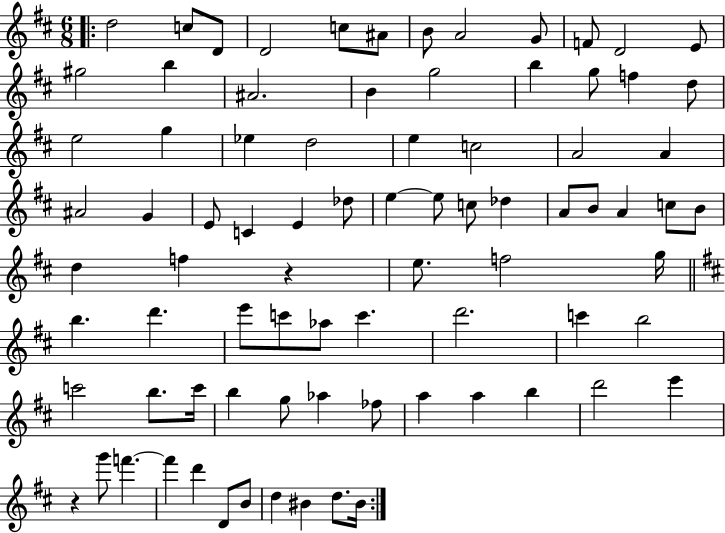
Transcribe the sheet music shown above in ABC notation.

X:1
T:
M:6/8
L:1/8
K:D
|: d4 =c D | D4 =c ^A | B A4 G | =F D4 E |
^g4 b2 | ^A6 | B2 g4 | b2 g =f2 d |
e4 g2 | _e2 d4 | e2 =c4 | A4 A2 |
^A4 G2 | E =C2 E2 _d | e2- e =c _d2 | A B A2 =c B |
d2 =f2 z2 | e3/2 =f4 g/2 ||
K:D
b3 d'3 | e' =c' _a =c'3 | d'6 | =c'2 b4 |
=c'4 b3/2 =c'/2 | b2 g _a2 _f | a2 a2 b2 | d'4 e'2 |
z2 g' =f'3- | =f'2 d'2 D B | d2 ^B2 d3/2 ^B/2 :|